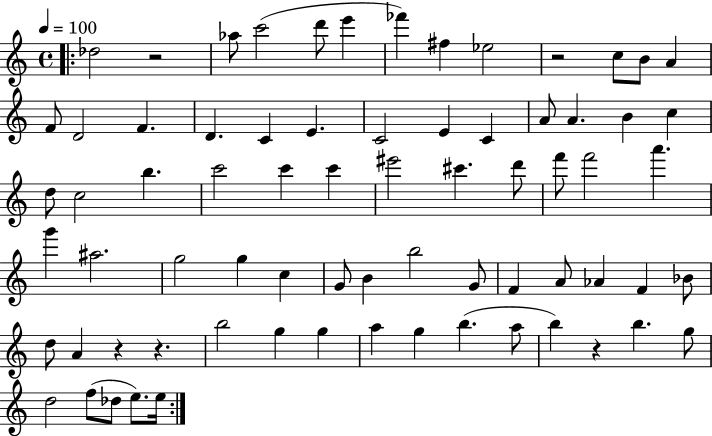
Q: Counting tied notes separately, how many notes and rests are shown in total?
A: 72